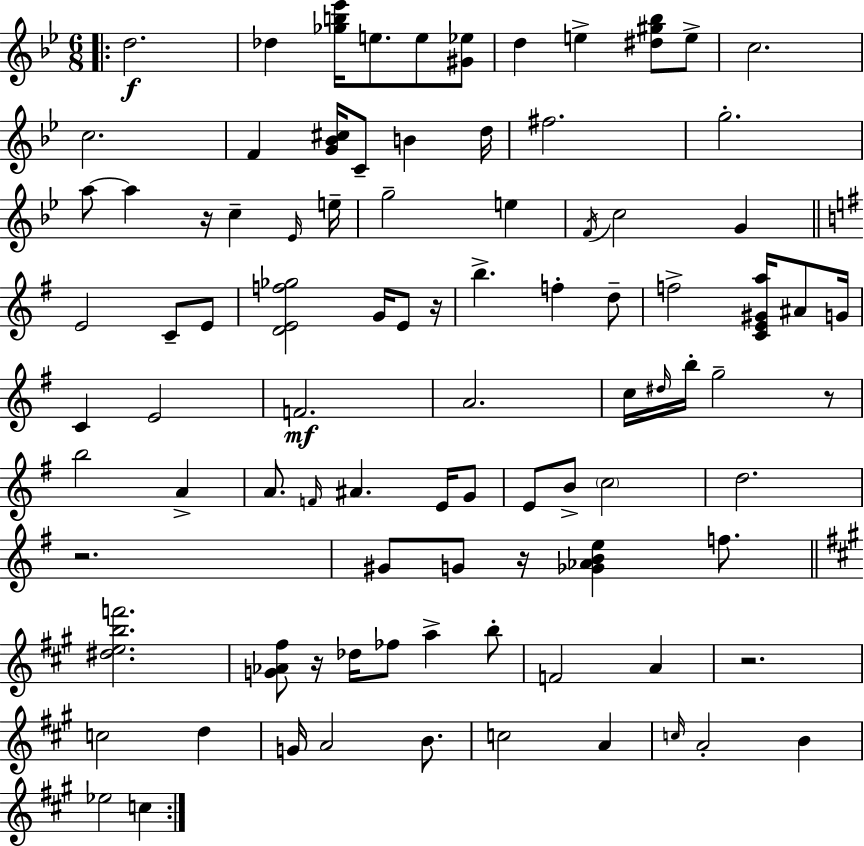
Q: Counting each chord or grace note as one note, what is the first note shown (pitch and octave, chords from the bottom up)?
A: D5